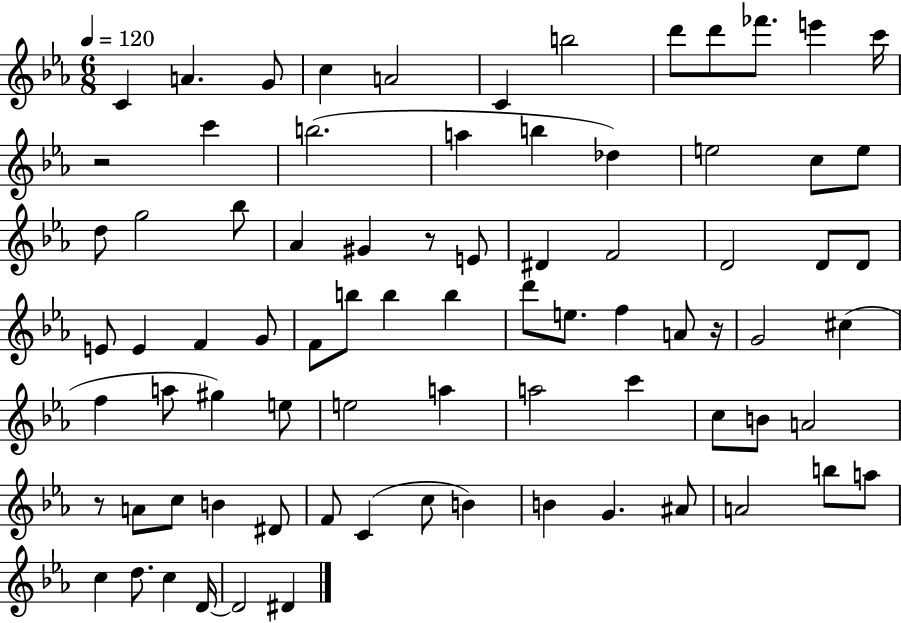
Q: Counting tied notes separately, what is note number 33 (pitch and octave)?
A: E4